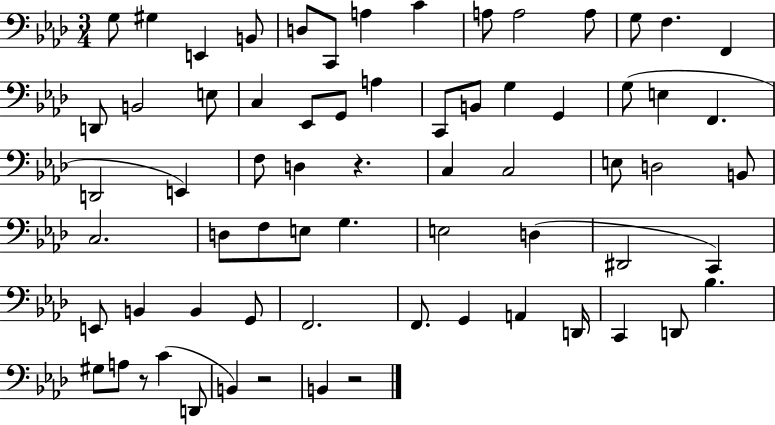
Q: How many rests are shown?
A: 4